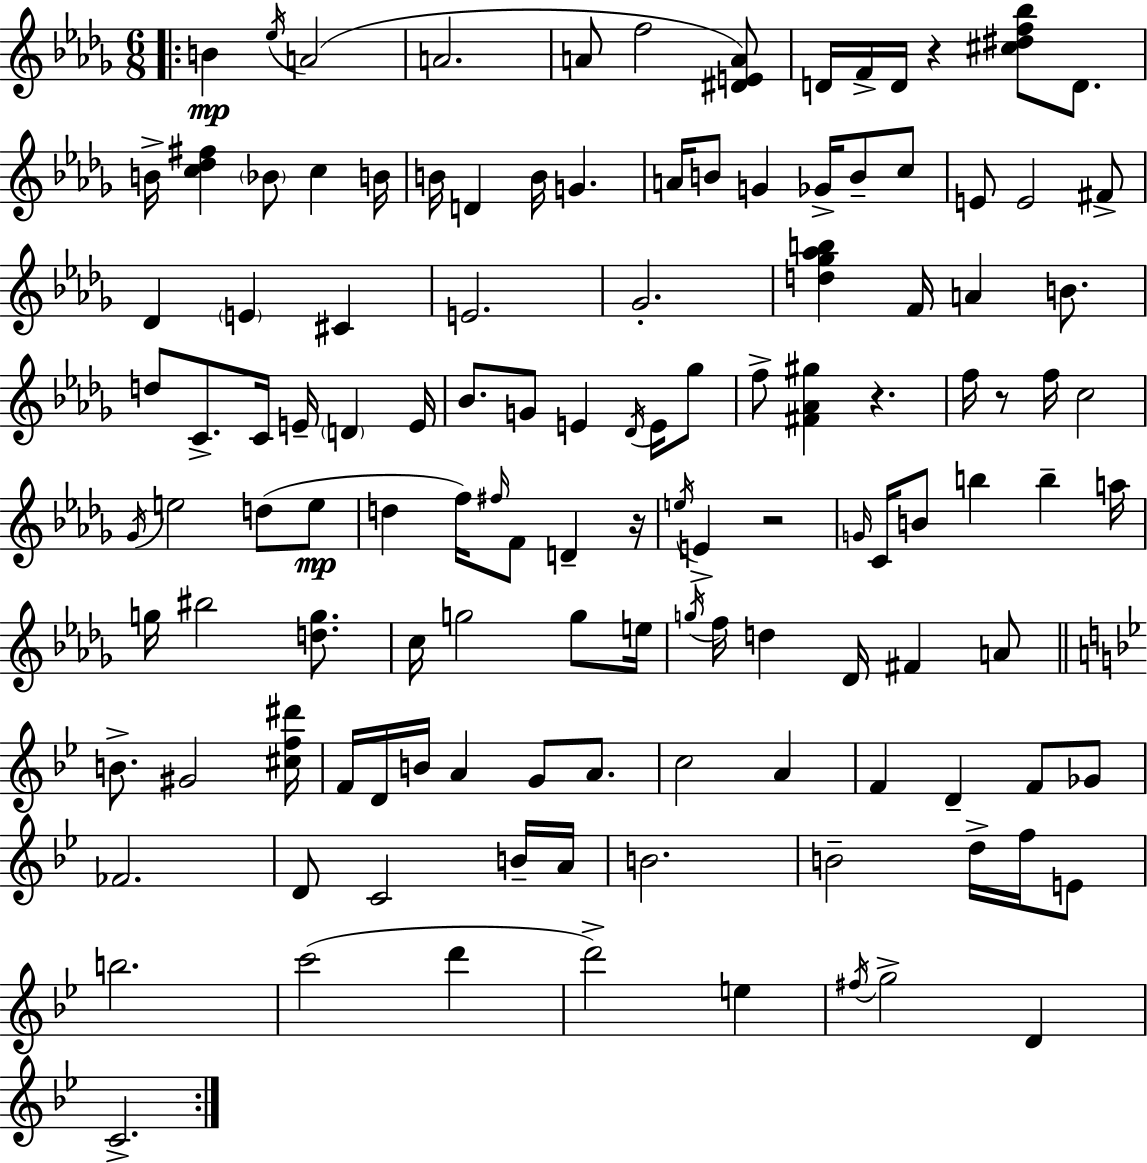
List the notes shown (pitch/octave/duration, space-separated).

B4/q {Eb5/s} A4/h A4/h. A4/e F5/h [D#4,E4,A4]/e D4/s F4/s D4/s R/q [C#5,D#5,F5,Bb5]/e D4/e. B4/s [C5,Db5,F#5]/q Bb4/e C5/q B4/s B4/s D4/q B4/s G4/q. A4/s B4/e G4/q Gb4/s B4/e C5/e E4/e E4/h F#4/e Db4/q E4/q C#4/q E4/h. Gb4/h. [D5,Gb5,Ab5,B5]/q F4/s A4/q B4/e. D5/e C4/e. C4/s E4/s D4/q E4/s Bb4/e. G4/e E4/q {Db4/s} E4/s Gb5/e F5/e [F#4,Ab4,G#5]/q R/q. F5/s R/e F5/s C5/h {Gb4/s} E5/h D5/e E5/e D5/q F5/s {F#5/s} F4/e D4/q R/s {E5/s} E4/q R/h {G4/s} C4/s B4/e B5/q B5/q A5/s G5/s B#5/h [D5,G5]/e. C5/s G5/h G5/e E5/s {G5/s} F5/s D5/q Db4/s F#4/q A4/e B4/e. G#4/h [C#5,F5,D#6]/s F4/s D4/s B4/s A4/q G4/e A4/e. C5/h A4/q F4/q D4/q F4/e Gb4/e Fb4/h. D4/e C4/h B4/s A4/s B4/h. B4/h D5/s F5/s E4/e B5/h. C6/h D6/q D6/h E5/q {F#5/s} G5/h D4/q C4/h.